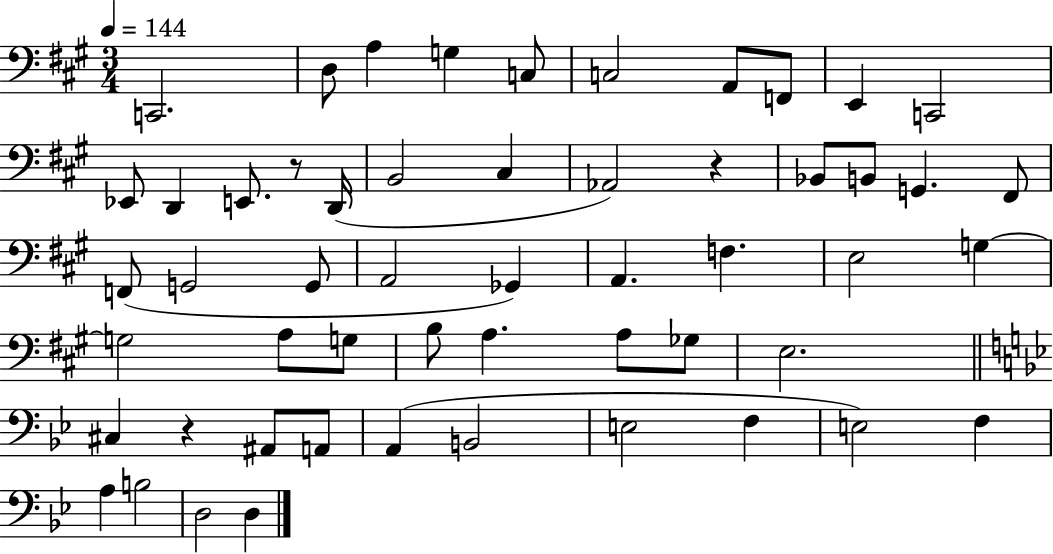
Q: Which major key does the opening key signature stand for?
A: A major